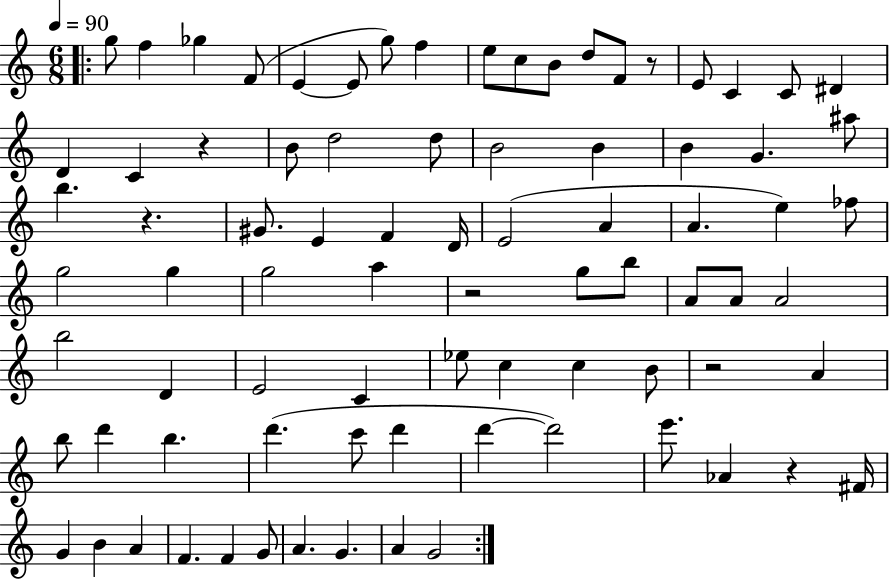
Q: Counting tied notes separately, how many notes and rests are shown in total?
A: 82